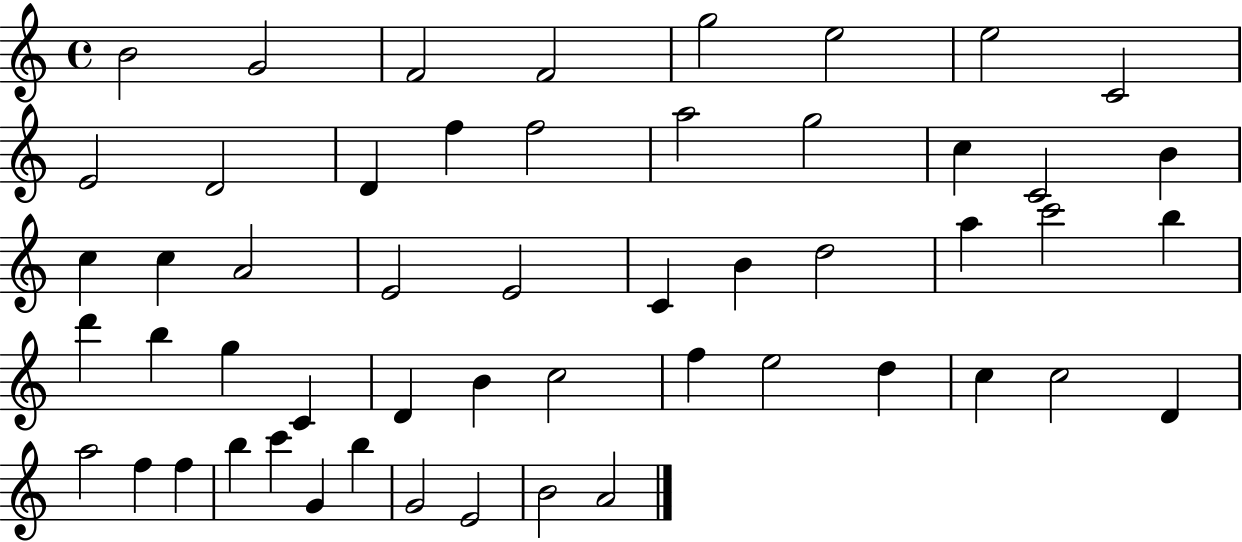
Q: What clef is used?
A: treble